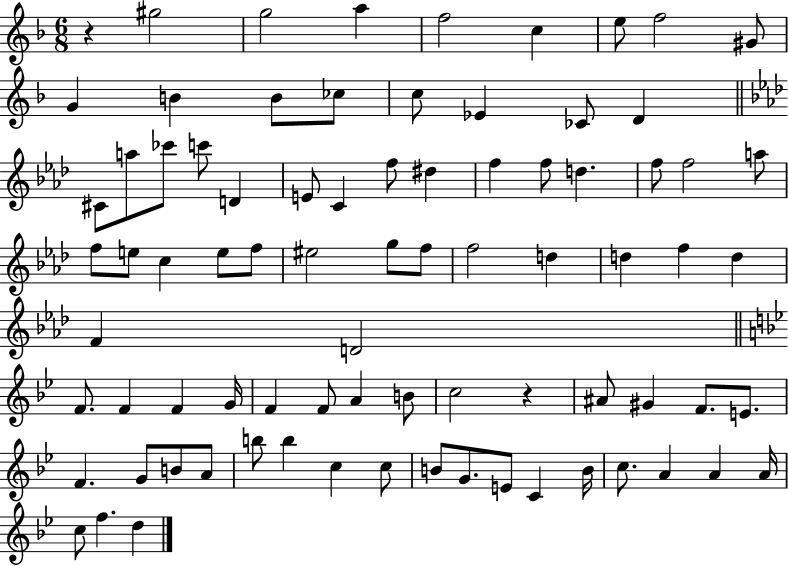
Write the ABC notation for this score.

X:1
T:
M:6/8
L:1/8
K:F
z2 ^g4 | g4 a2 | f4 c2 | e f4 ^G |
G2 =B2 =B _c | c _E2 _C D2 ||
K:Fm
^C =a _c' =c' =D2 | =E C2 f ^d2 | f2 f =d3 | f f4 =a |
f =e c2 =e f | ^e4 g f | f4 =d2 | =d2 f2 =d2 |
F2 =D4 ||
K:Gm
F3/2 F2 F2 G/2 | F2 F A2 =B | c4 z2 | ^A ^G2 F3/2 =E3/2 |
F3 G =B A | =b =b2 c2 c | =B G3/2 =E C2 =B/2 | c3/2 A2 A2 A/2 |
c f3 d2 |]